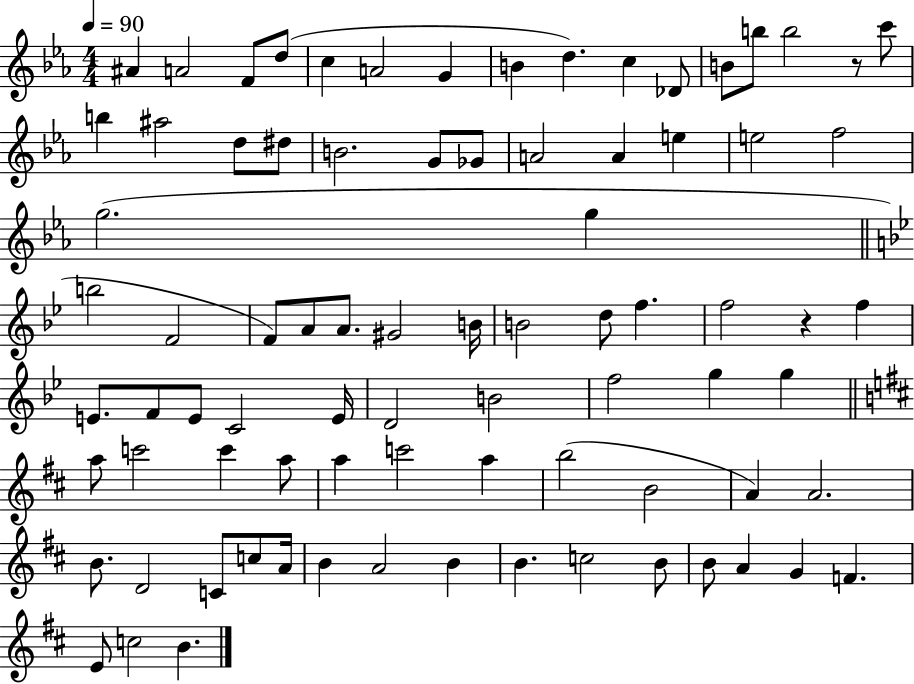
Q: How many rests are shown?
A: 2